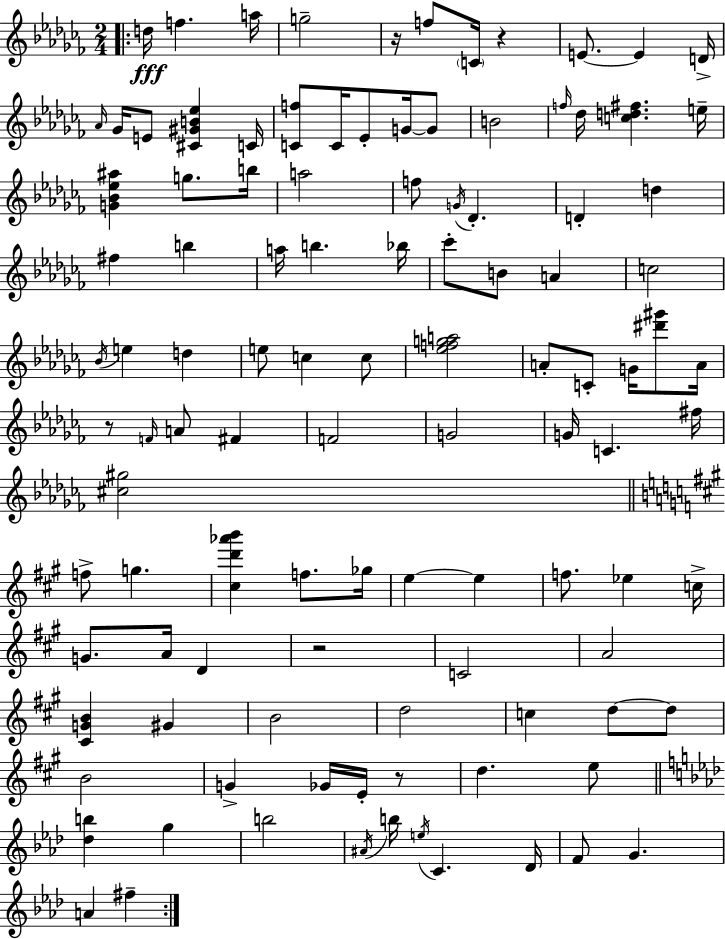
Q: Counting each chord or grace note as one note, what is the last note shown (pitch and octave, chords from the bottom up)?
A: F#5